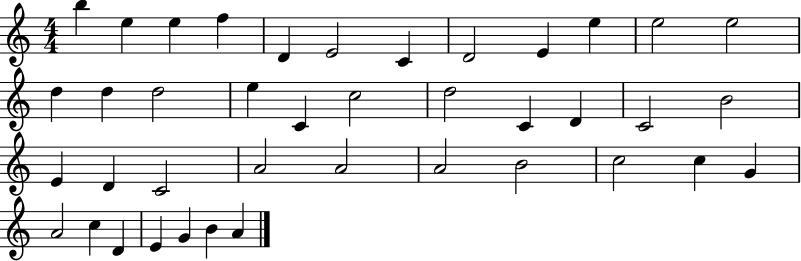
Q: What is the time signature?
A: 4/4